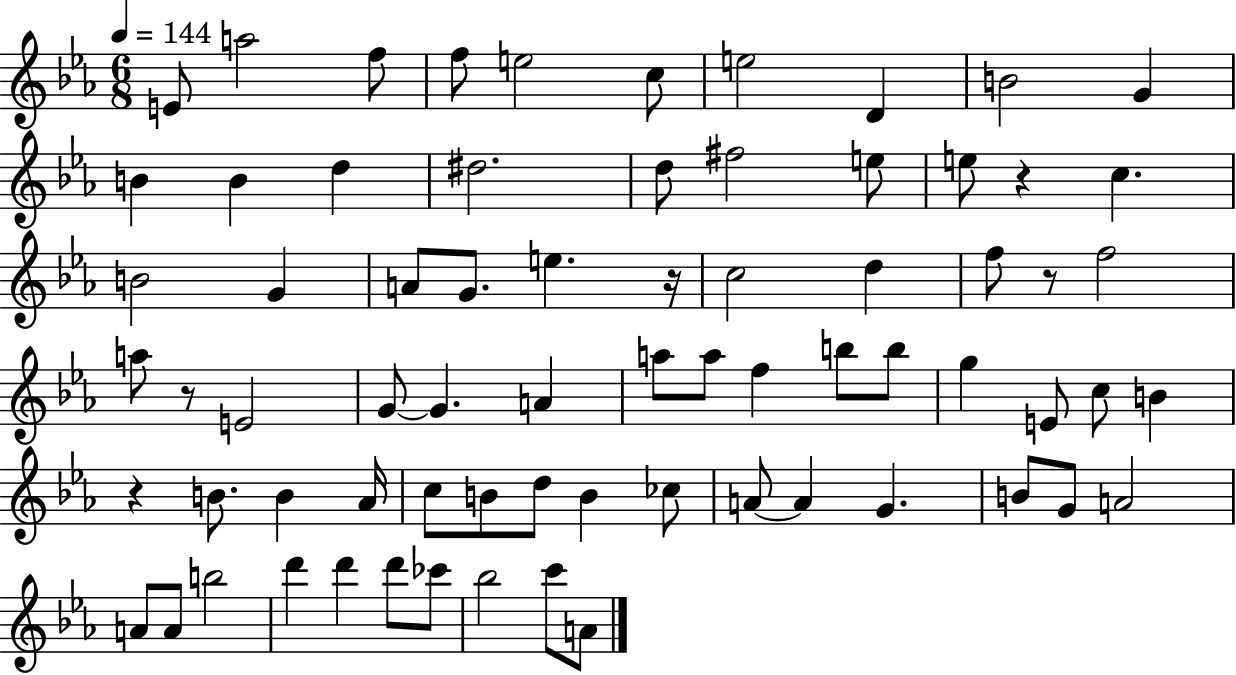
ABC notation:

X:1
T:
M:6/8
L:1/8
Q:1/4=144
K:Eb
=E =a4 f | f =e4 c | =e4 D2 | =B4 G2 |
=B2 =B2 d2 | ^d6 | d ^f4 =e | =e z2 c3 |
=B4 G2 | =A G3/2 =e3 z/2 | c4 d2 | f z f4 |
=a z =E4 | G- G3 =A2 | =a =a f2 =b =b | g2 =E c =B2 |
z2 =B3/2 =B2 A/2 | c =B d =B2 _c | =A- =A2 G3 | =B G =A4 |
=A =A =b4 | d'2 d'2 d' _c' | b4 c' =A |]